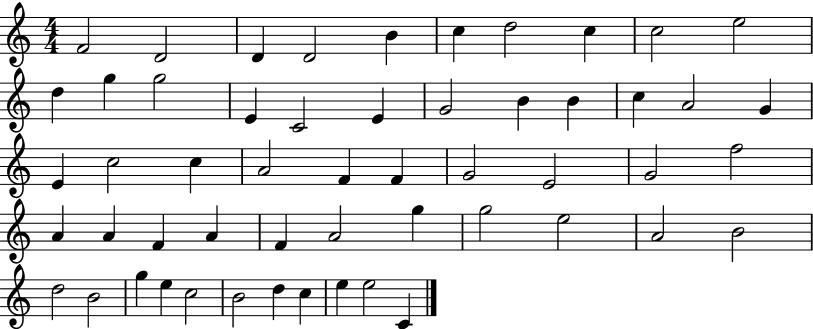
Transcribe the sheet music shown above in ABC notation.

X:1
T:
M:4/4
L:1/8
K:C
F4 D4 | D2 D4 B2 | c2 d4 c2 | c4 e4 |
d2 g2 g4 | E2 C4 E2 | G4 B2 B2 | c2 A4 G2 |
E2 c4 c2 | A4 F2 F2 | G4 E4 | G4 f4 |
A2 A2 F2 A2 | F2 A4 g2 | g4 e4 | A4 B4 |
d4 B4 | g2 e2 c4 | B4 d2 c2 | e2 e4 C2 |]